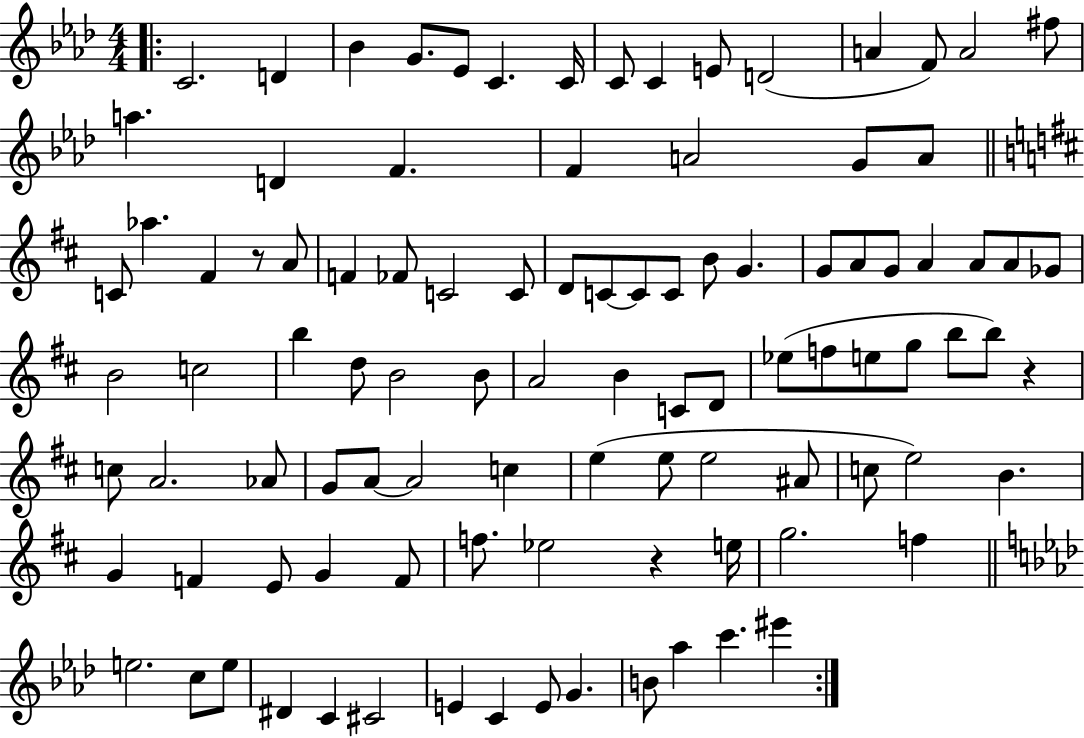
{
  \clef treble
  \numericTimeSignature
  \time 4/4
  \key aes \major
  \repeat volta 2 { \bar ".|:" c'2. d'4 | bes'4 g'8. ees'8 c'4. c'16 | c'8 c'4 e'8 d'2( | a'4 f'8) a'2 fis''8 | \break a''4. d'4 f'4. | f'4 a'2 g'8 a'8 | \bar "||" \break \key b \minor c'8 aes''4. fis'4 r8 a'8 | f'4 fes'8 c'2 c'8 | d'8 c'8~ c'8 c'8 b'8 g'4. | g'8 a'8 g'8 a'4 a'8 a'8 ges'8 | \break b'2 c''2 | b''4 d''8 b'2 b'8 | a'2 b'4 c'8 d'8 | ees''8( f''8 e''8 g''8 b''8 b''8) r4 | \break c''8 a'2. aes'8 | g'8 a'8~ a'2 c''4 | e''4( e''8 e''2 ais'8 | c''8 e''2) b'4. | \break g'4 f'4 e'8 g'4 f'8 | f''8. ees''2 r4 e''16 | g''2. f''4 | \bar "||" \break \key aes \major e''2. c''8 e''8 | dis'4 c'4 cis'2 | e'4 c'4 e'8 g'4. | b'8 aes''4 c'''4. eis'''4 | \break }
}